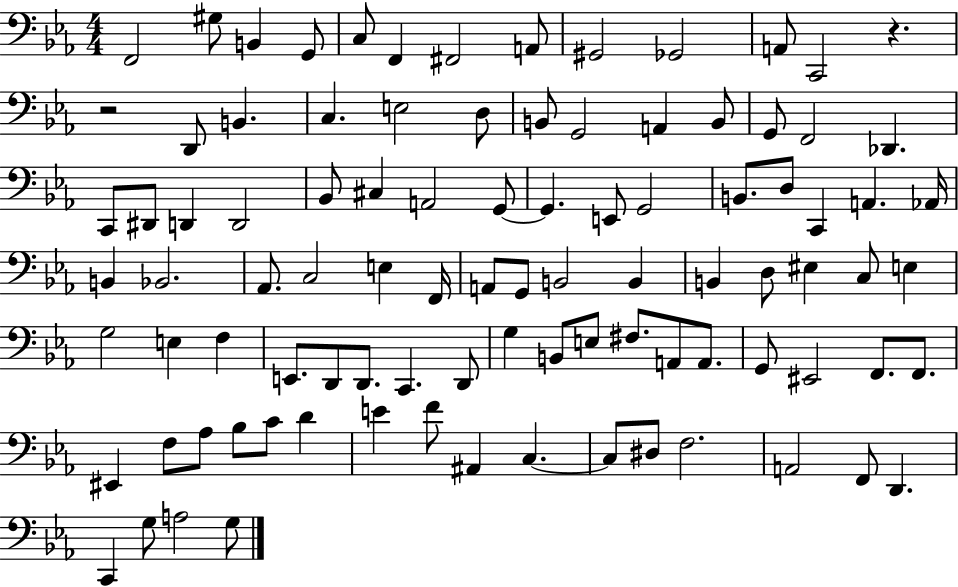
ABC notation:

X:1
T:
M:4/4
L:1/8
K:Eb clef=bass
F,,4 ^G, =B,,2 =G,, | C, F,,2 ^F,,4 =A,, | ^G,,4 _G,,4 | =A,, C,,4 z3 |
z4 D,, =B,,3 | C,3 =E,4 D, | =B,, G,,4 =A,,2 =B,, | G,, F,,4 _D,,3 |
C,, ^D,, =D,,2 =D,,4 | B,, ^C,2 =A,,4 G,,- | G,,3 =E,, G,,4 | =B,,3/2 D, C,,2 =A,,3 _A,,/2 |
=B,,2 _B,,6 | A,,3/2 C,4 =E,2 F,,/2 | =A,, G,, =B,,4 =B,,2 | =B,,2 D, ^E,2 C, =E,2 |
G,4 =E,2 F,2 | =E,,3/2 D,, D,,3/2 C,,3 D,, | G,2 =B,, =E, ^F,3/2 =A,, =A,,3/2 | G,, ^E,,4 F,,3/2 F,,3/2 |
^E,,2 F, A, B, C D2 | =E2 F ^A,,2 C,3- | C, ^D, F,6 | =A,,4 F,, D,,3 |
C,,2 G, =A,4 G, |]